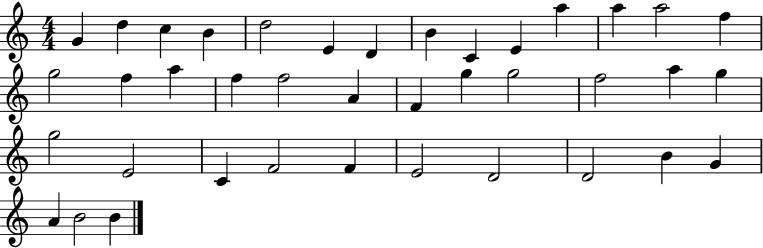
{
  \clef treble
  \numericTimeSignature
  \time 4/4
  \key c \major
  g'4 d''4 c''4 b'4 | d''2 e'4 d'4 | b'4 c'4 e'4 a''4 | a''4 a''2 f''4 | \break g''2 f''4 a''4 | f''4 f''2 a'4 | f'4 g''4 g''2 | f''2 a''4 g''4 | \break g''2 e'2 | c'4 f'2 f'4 | e'2 d'2 | d'2 b'4 g'4 | \break a'4 b'2 b'4 | \bar "|."
}